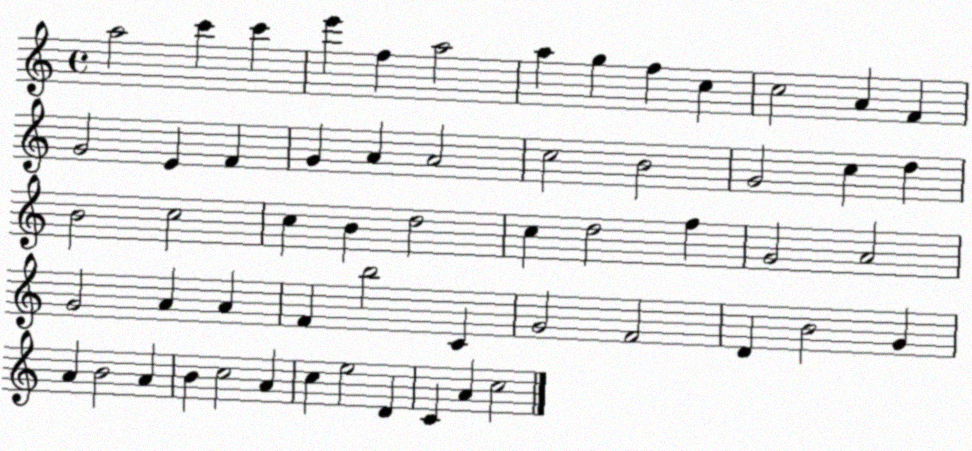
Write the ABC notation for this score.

X:1
T:
M:C
L:1/8
K:C
a4 c'2 c'2 | e'2 f2 a4 | a2 g2 f2 c2 | c4 A2 F2 |
G4 E2 F2 | G2 A2 A4 | c4 B4 | G4 c2 d2 |
B4 c4 | c2 B2 d4 | c2 d4 f2 | G4 A4 |
G4 A2 A2 | F2 b4 C2 | G4 F4 | D2 B4 G2 |
A2 B4 A2 | B2 c4 A2 | c2 e4 D2 | C2 A2 c4 |]